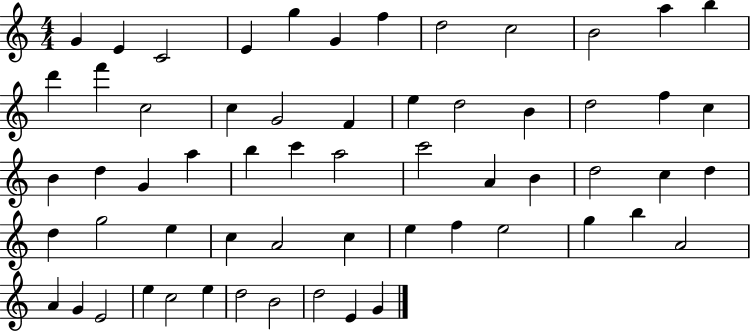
X:1
T:
M:4/4
L:1/8
K:C
G2 E2 C4 | E2 g2 G2 f2 | d4 c4 | B4 a2 b2 |
d'2 f'2 c4 | c2 G4 F2 | e2 d4 B2 | d4 f2 c2 |
B2 d2 G2 a2 | b2 c'2 a4 | c'4 A2 B2 | d4 c2 d2 |
d2 g4 e2 | c2 A4 c2 | e2 f2 e4 | g2 b2 A4 |
A2 G2 E4 | e2 c4 e2 | d4 B4 | d4 E2 G2 |]